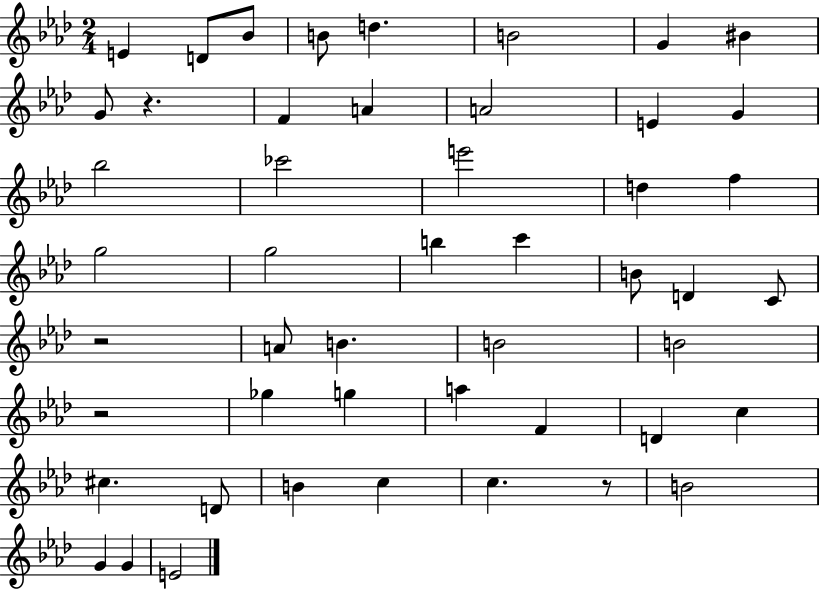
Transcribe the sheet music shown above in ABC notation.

X:1
T:
M:2/4
L:1/8
K:Ab
=E2 =D B | =B =d3 | =B4 | G2 ^B2 |
G z3 | F2 =A2 | =A4 | =E2 G2 |
b4 | _c'4 | =e'4 | =d2 f2 |
g4 | g4 | =b2 c'2 | =B =D2 C |
z4 | =A =B3 | =B4 | =B4 |
z4 | _g2 =g2 | =a2 F2 | =D2 c2 |
^c3 =D | =B2 c2 | c3 z | =B4 |
G2 G2 | =E4 |]